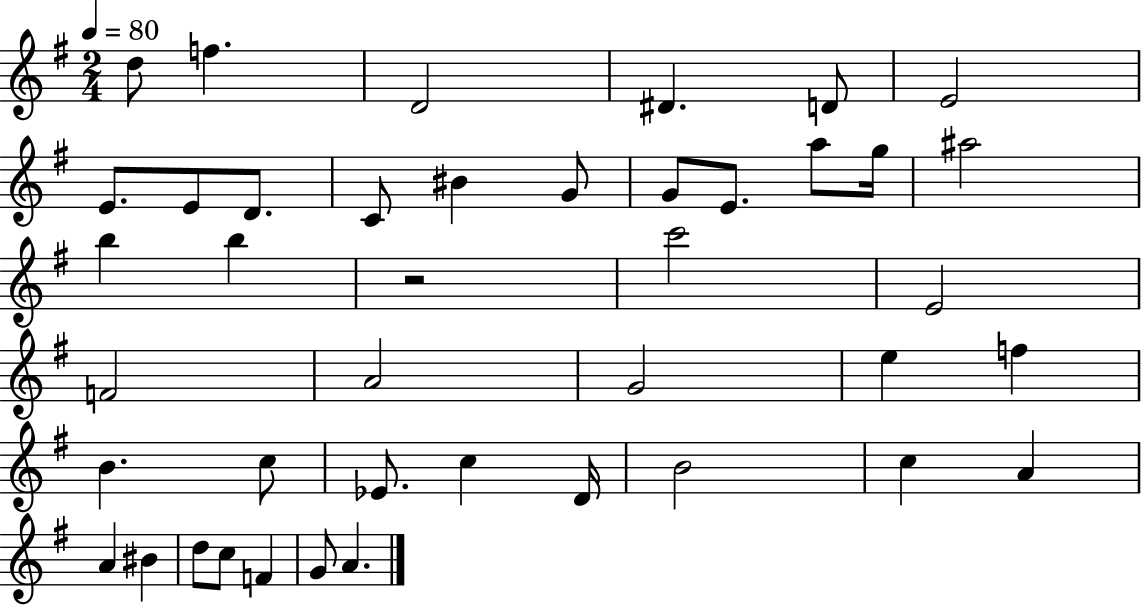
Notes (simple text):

D5/e F5/q. D4/h D#4/q. D4/e E4/h E4/e. E4/e D4/e. C4/e B#4/q G4/e G4/e E4/e. A5/e G5/s A#5/h B5/q B5/q R/h C6/h E4/h F4/h A4/h G4/h E5/q F5/q B4/q. C5/e Eb4/e. C5/q D4/s B4/h C5/q A4/q A4/q B#4/q D5/e C5/e F4/q G4/e A4/q.